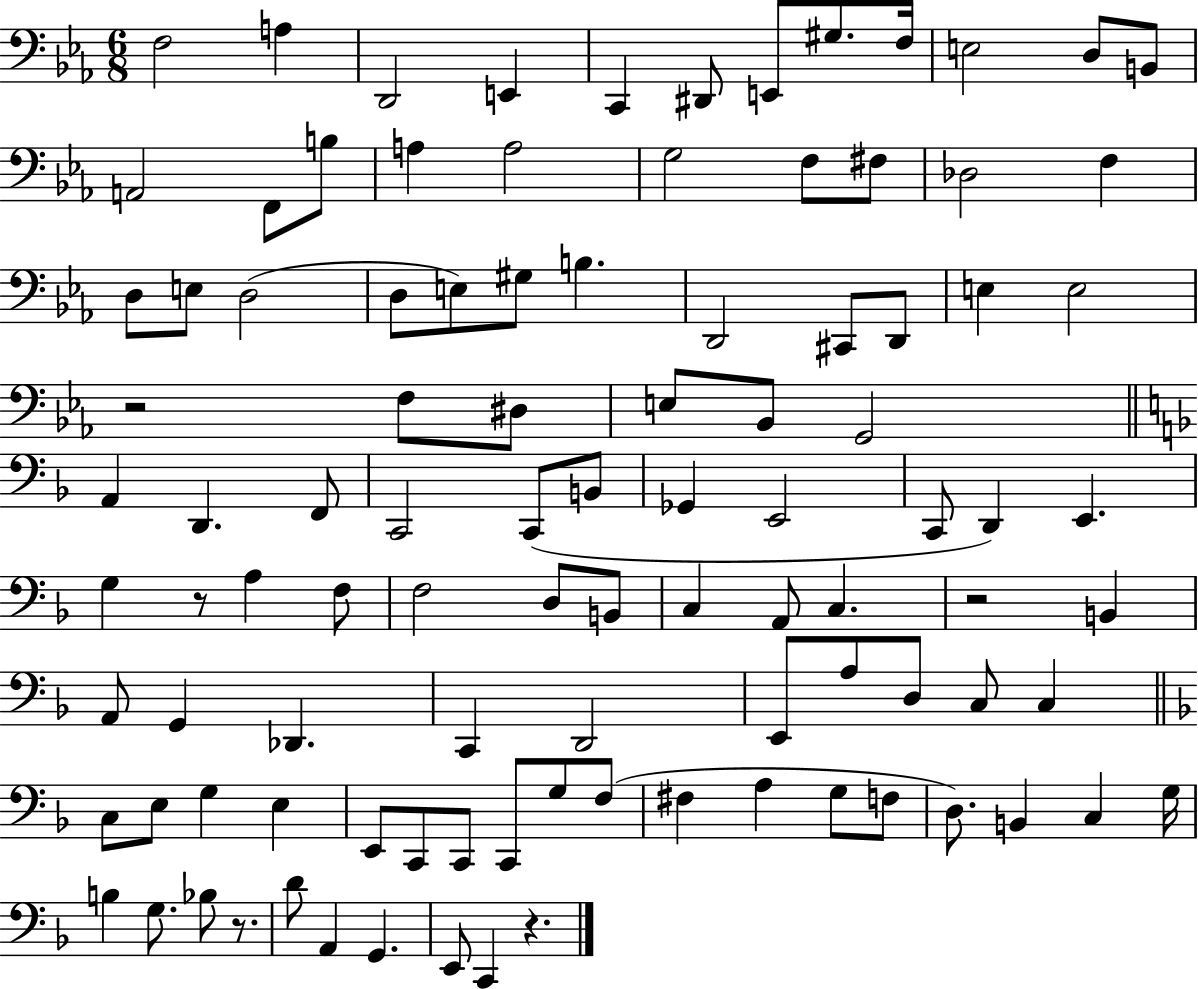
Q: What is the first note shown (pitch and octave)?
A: F3